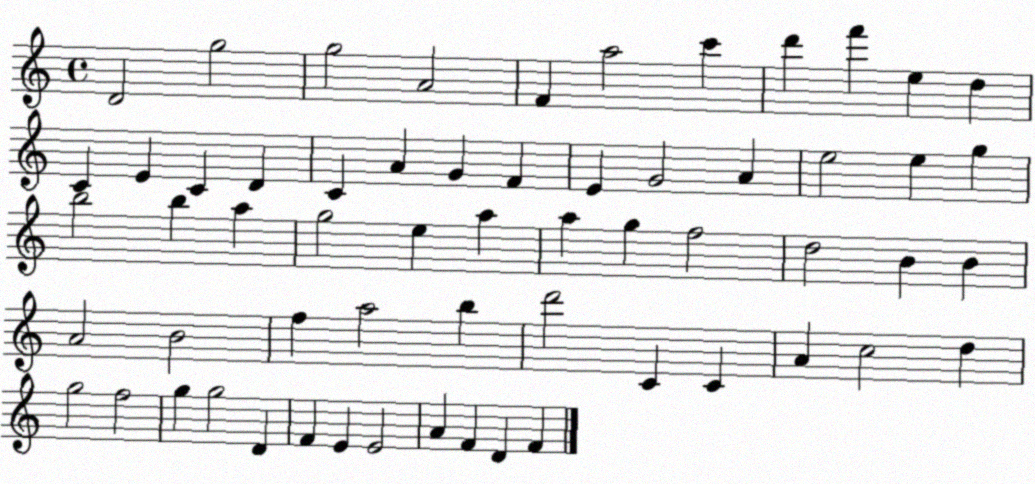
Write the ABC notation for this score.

X:1
T:
M:C
L:1/8
K:C
D4 g4 | g4 A4 | F2 a4 c'2 | d'2 f'2 e2 d2 |
C2 E2 C2 D2 | C2 A2 G2 F2 | E2 G4 A2 | e4 e2 g2 |
b4 b2 a2 | g4 e2 a2 | a2 g2 f4 | d4 B2 B2 |
A4 B4 | f2 a4 b2 | d'4 C2 C2 | A2 c4 d2 |
g4 f4 | g2 g4 D2 | F2 E2 E4 | A2 F2 D2 F2 |]